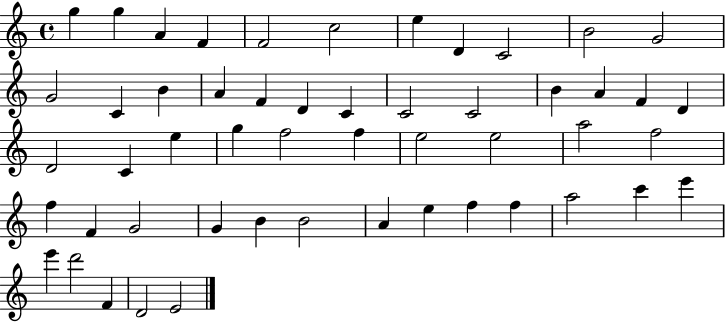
G5/q G5/q A4/q F4/q F4/h C5/h E5/q D4/q C4/h B4/h G4/h G4/h C4/q B4/q A4/q F4/q D4/q C4/q C4/h C4/h B4/q A4/q F4/q D4/q D4/h C4/q E5/q G5/q F5/h F5/q E5/h E5/h A5/h F5/h F5/q F4/q G4/h G4/q B4/q B4/h A4/q E5/q F5/q F5/q A5/h C6/q E6/q E6/q D6/h F4/q D4/h E4/h